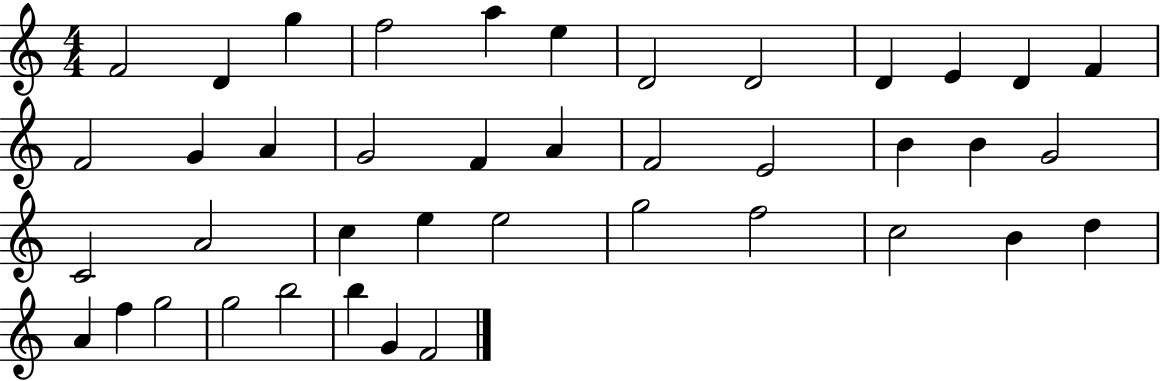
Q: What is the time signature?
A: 4/4